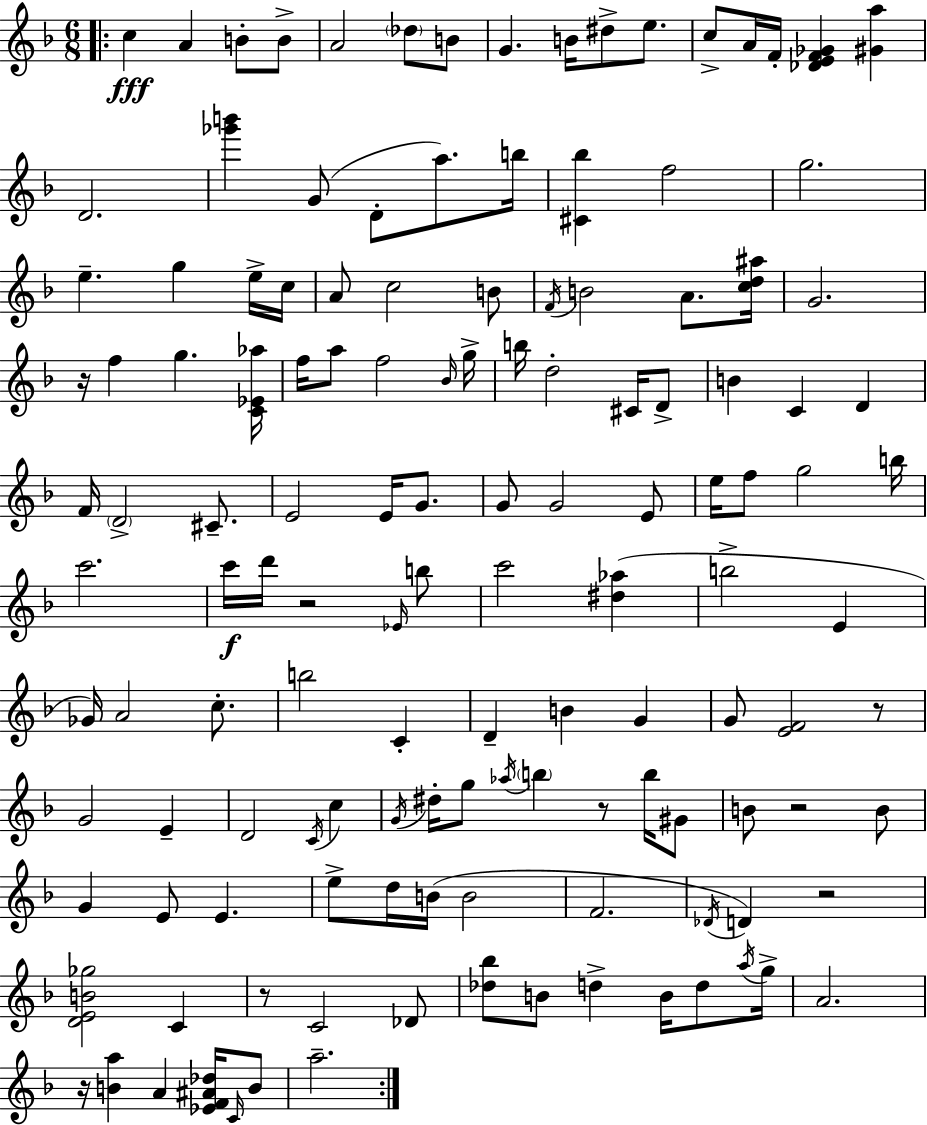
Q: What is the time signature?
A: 6/8